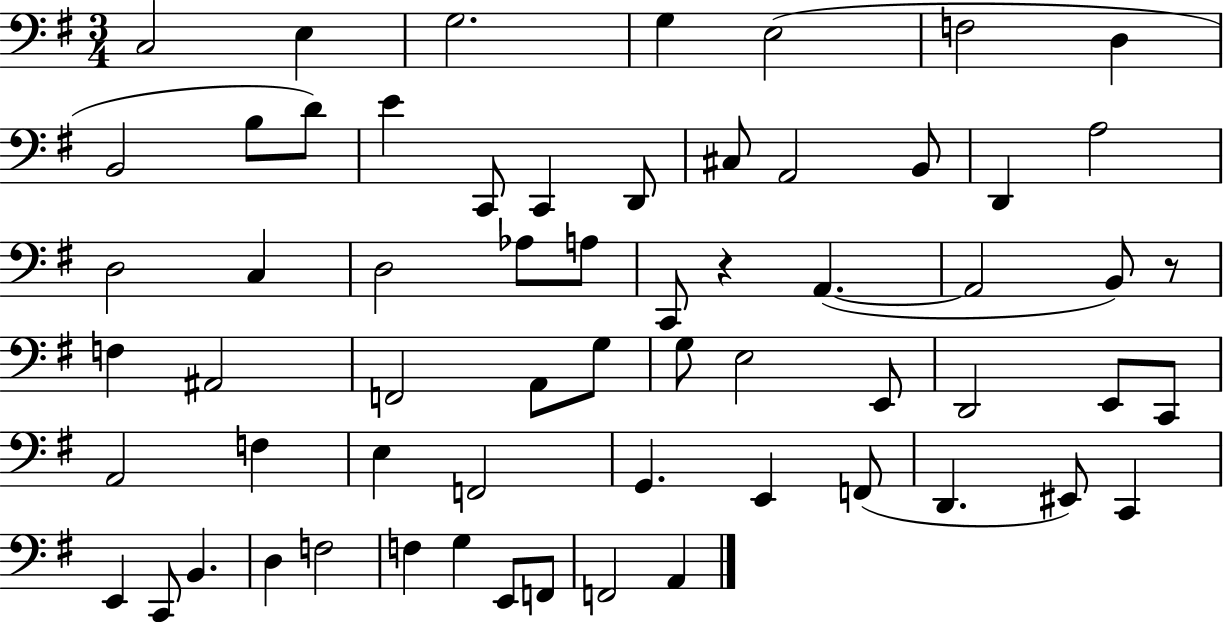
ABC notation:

X:1
T:
M:3/4
L:1/8
K:G clef=bass
C,4 E,2 | G,6 | G,2 (E,4 | =F,4 D,2 |
B,,4 B, D) | E2 C,, C,,2 D,, | ^C, A,,4 B,, | D,,2 A,4 |
D,4 C,2 | D,4 _A, =A, | C,, z2 (A,,3- | A,,4 B,,) z |
=F,2 ^A,,4 | =F,,4 A,, G, | G, E,4 E,, | D,,4 E,, C,, |
A,,4 =F,2 | E,2 =F,,4 | G,,3 E,,2 (=F,, | D,,3 ^E,,) C,,2 |
E,,2 C,, B,,3 | D,2 =F,4 | =F,2 G,2 E,, =F,, | =F,,4 A,,2 |]